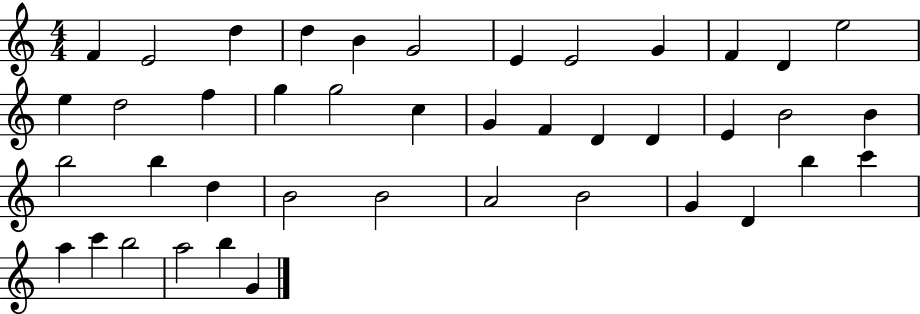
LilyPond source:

{
  \clef treble
  \numericTimeSignature
  \time 4/4
  \key c \major
  f'4 e'2 d''4 | d''4 b'4 g'2 | e'4 e'2 g'4 | f'4 d'4 e''2 | \break e''4 d''2 f''4 | g''4 g''2 c''4 | g'4 f'4 d'4 d'4 | e'4 b'2 b'4 | \break b''2 b''4 d''4 | b'2 b'2 | a'2 b'2 | g'4 d'4 b''4 c'''4 | \break a''4 c'''4 b''2 | a''2 b''4 g'4 | \bar "|."
}